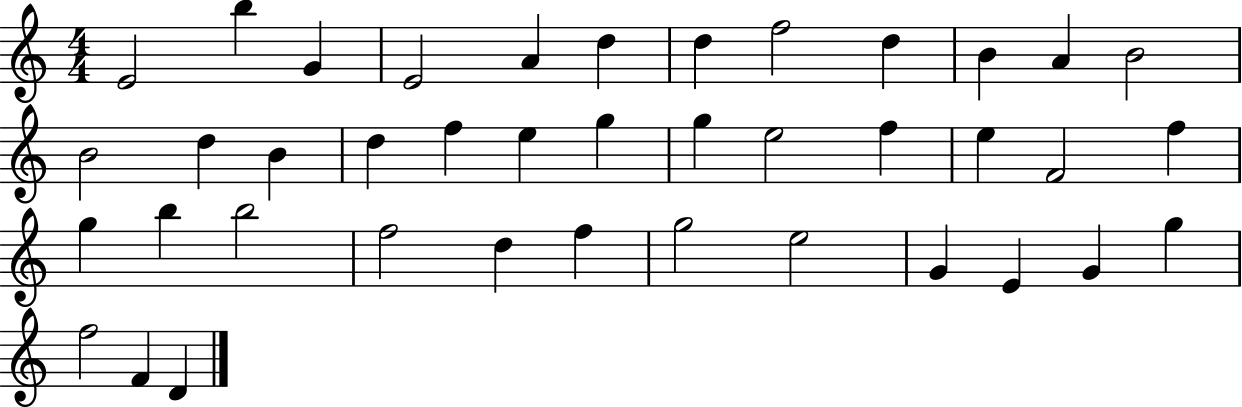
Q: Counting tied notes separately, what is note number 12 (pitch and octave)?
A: B4